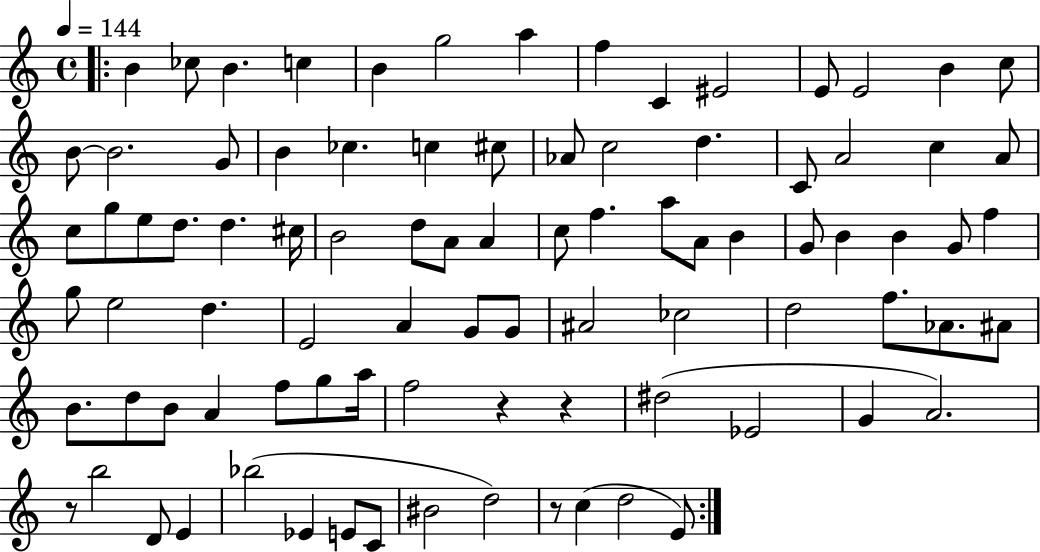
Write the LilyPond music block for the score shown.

{
  \clef treble
  \time 4/4
  \defaultTimeSignature
  \key c \major
  \tempo 4 = 144
  \repeat volta 2 { \bar ".|:" b'4 ces''8 b'4. c''4 | b'4 g''2 a''4 | f''4 c'4 eis'2 | e'8 e'2 b'4 c''8 | \break b'8~ b'2. g'8 | b'4 ces''4. c''4 cis''8 | aes'8 c''2 d''4. | c'8 a'2 c''4 a'8 | \break c''8 g''8 e''8 d''8. d''4. cis''16 | b'2 d''8 a'8 a'4 | c''8 f''4. a''8 a'8 b'4 | g'8 b'4 b'4 g'8 f''4 | \break g''8 e''2 d''4. | e'2 a'4 g'8 g'8 | ais'2 ces''2 | d''2 f''8. aes'8. ais'8 | \break b'8. d''8 b'8 a'4 f''8 g''8 a''16 | f''2 r4 r4 | dis''2( ees'2 | g'4 a'2.) | \break r8 b''2 d'8 e'4 | bes''2( ees'4 e'8 c'8 | bis'2 d''2) | r8 c''4( d''2 e'8) | \break }
}